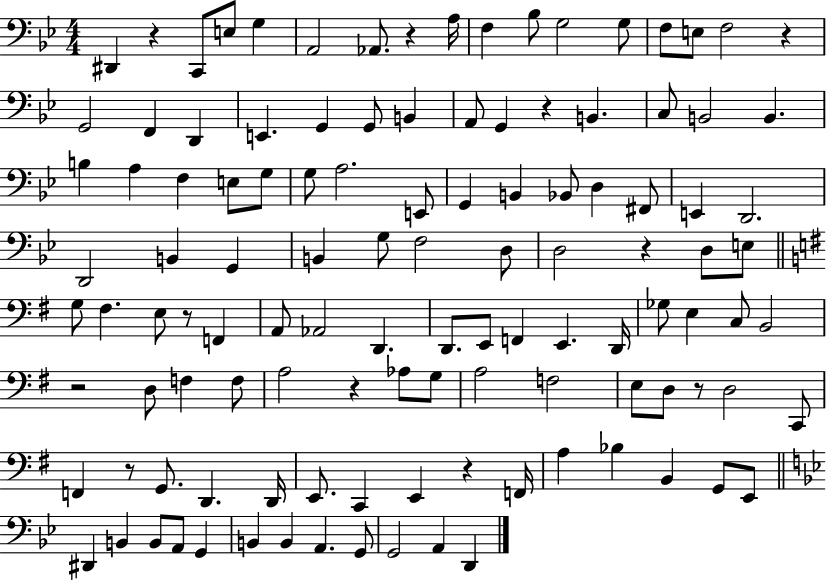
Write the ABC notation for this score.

X:1
T:
M:4/4
L:1/8
K:Bb clef=bass
^D,,2 z2 C,, =E, G,2 | A,,4 _A,,3/2 z2 =A,/2 | F,2 B, G,4 G, | F, =E, F,4 z2 |
G,,4 F,,2 D,,2 | =E,,3 G,,2 G,, =B,,2 | A,, G,,2 z2 =B,,3 | C, =B,,4 =B,,3 |
=B,2 A,2 F,2 =E, G, | G, A,6 =E,, | G,,2 =B,,2 _B,, D,2 ^F,, | =E,,2 D,,6 |
D,,4 =B,,2 G,,2 | =B,,2 G, F,4 D, | D,4 z2 D, =E, ||
K:Em clef=bass
G, F,3 E, z =F,,2 | A,, _A,,4 D,,3 | D,,3/2 E,, =F,,2 E,,3 D,,/2 | _G, E,2 C, B,,4 |
z4 D, =F,2 =F, | A,4 z2 _A, G, | A,4 =F,4 | E, D, z D,4 C,, |
=F,,2 z G,,3/2 D,,3 D,,/2 | E,,3/2 C,,2 E,,2 z2 =F,,/2 | A,2 _B,2 =B,,2 G,, E,, ||
K:Bb clef=bass
^D,,2 =B,,2 =B,, A,, G,,2 | =B,,2 =B,,2 A,,3 G,, | G,,4 A,,2 D,,2 |]